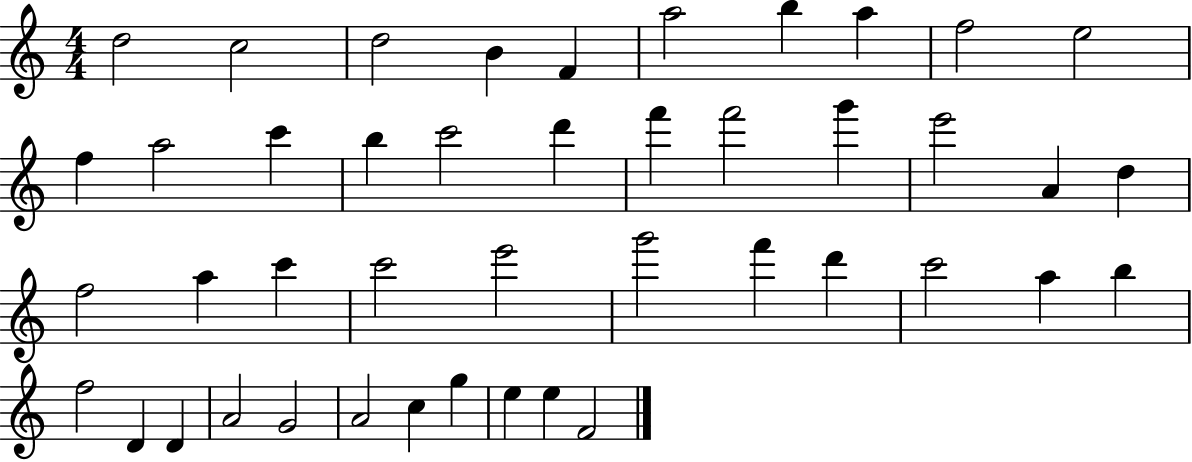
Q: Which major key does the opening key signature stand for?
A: C major